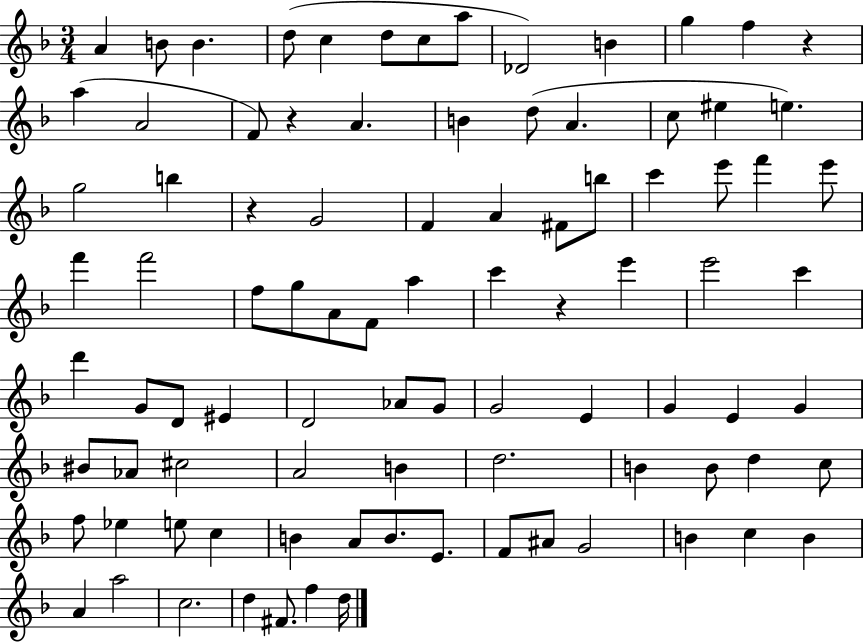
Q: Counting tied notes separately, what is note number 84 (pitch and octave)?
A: D5